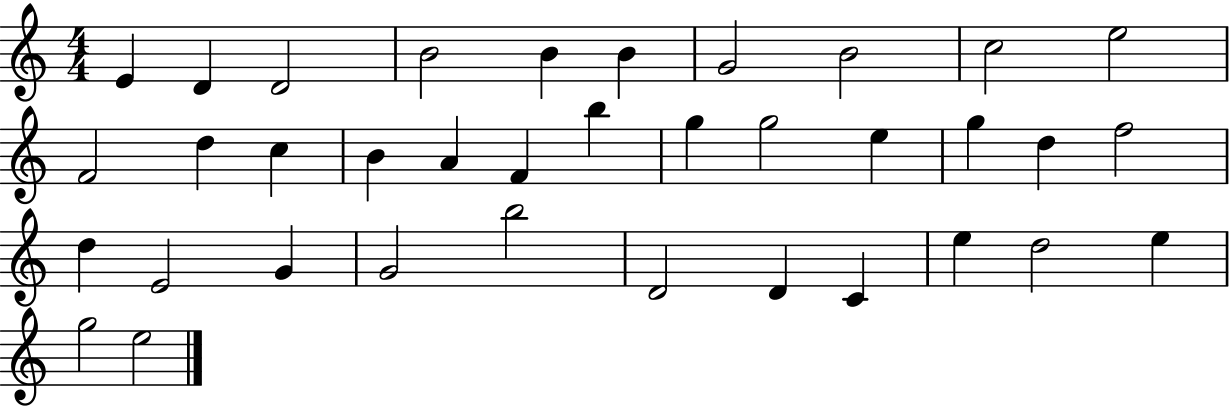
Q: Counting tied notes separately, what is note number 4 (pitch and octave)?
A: B4